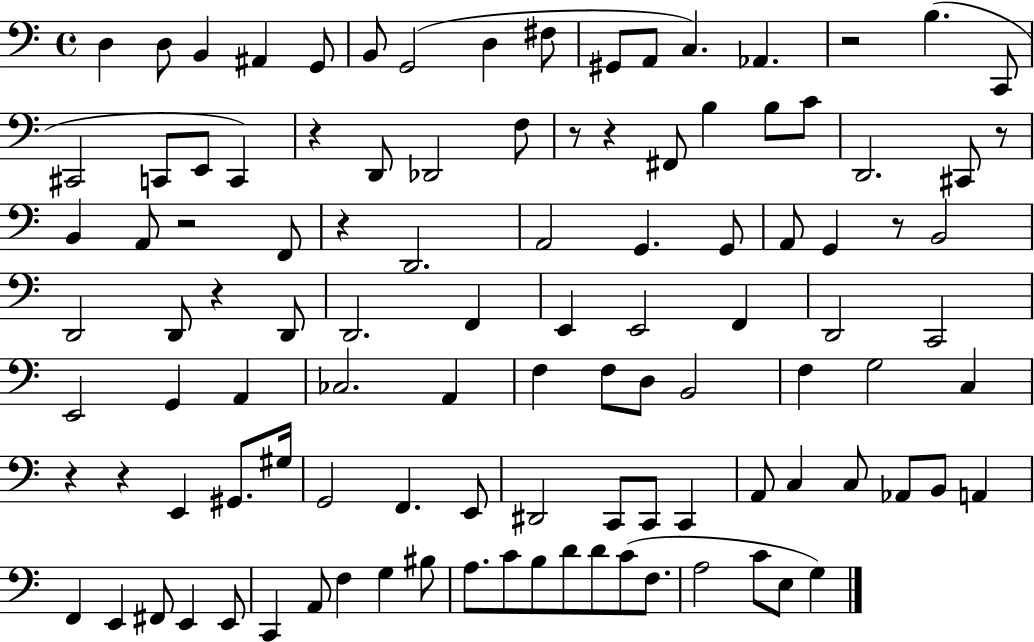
{
  \clef bass
  \time 4/4
  \defaultTimeSignature
  \key c \major
  d4 d8 b,4 ais,4 g,8 | b,8 g,2( d4 fis8 | gis,8 a,8 c4.) aes,4. | r2 b4.( c,8 | \break cis,2 c,8 e,8 c,4) | r4 d,8 des,2 f8 | r8 r4 fis,8 b4 b8 c'8 | d,2. cis,8 r8 | \break b,4 a,8 r2 f,8 | r4 d,2. | a,2 g,4. g,8 | a,8 g,4 r8 b,2 | \break d,2 d,8 r4 d,8 | d,2. f,4 | e,4 e,2 f,4 | d,2 c,2 | \break e,2 g,4 a,4 | ces2. a,4 | f4 f8 d8 b,2 | f4 g2 c4 | \break r4 r4 e,4 gis,8. gis16 | g,2 f,4. e,8 | dis,2 c,8 c,8 c,4 | a,8 c4 c8 aes,8 b,8 a,4 | \break f,4 e,4 fis,8 e,4 e,8 | c,4 a,8 f4 g4 bis8 | a8. c'8 b8 d'8 d'8 c'8( f8. | a2 c'8 e8 g4) | \break \bar "|."
}